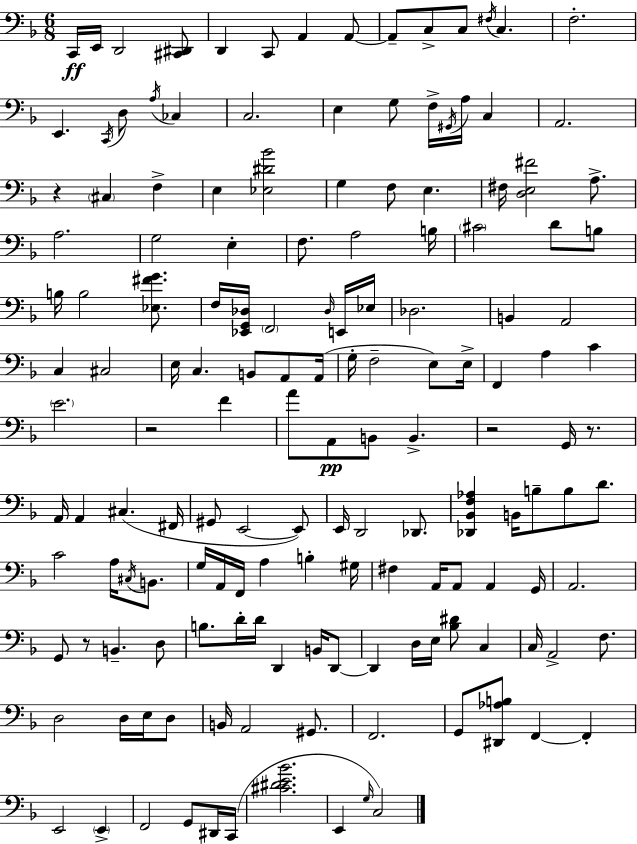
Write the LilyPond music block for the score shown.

{
  \clef bass
  \numericTimeSignature
  \time 6/8
  \key d \minor
  c,16\ff e,16 d,2 <cis, dis,>8 | d,4 c,8 a,4 a,8~ | a,8-- c8-> c8 \acciaccatura { fis16 } c4. | f2.-. | \break e,4. \acciaccatura { c,16 } d8 \acciaccatura { a16 } ces4 | c2. | e4 g8 f16-> \acciaccatura { gis,16 } a16 c4 | a,2. | \break r4 \parenthesize cis4 f4-> | e4 <ees dis' bes'>2 | g4 f8 e4. | fis16 <d e fis'>2 a8.-> | \break a2. | g2 e4-. | f8. a2 b16 | \parenthesize cis'2 d'8 b8 | \break b16 b2 <ees fis' g'>8. | f16 <ees, g, des>16 \parenthesize f,2 \grace { des16 } e,16 ees16 | des2. | b,4 a,2 | \break c4 cis2 | e16 c4. b,8 a,8 a,16( | g16-. f2-- e8) e16-> | f,4 a4 c'4 | \break \parenthesize e'2. | r2 f'4 | a'8 a,8\pp b,8 b,4.-> | r2 g,16 r8. | \break a,16 a,4 cis4.( fis,16 | gis,8 e,2~ e,8) | e,16 d,2 des,8. | <des, bes, f aes>4 b,16 b8-- b8 d'8. | \break c'2 a16 \acciaccatura { cis16 } b,8. | g16 a,16 f,16 a4 b4-. gis16 | fis4 a,16 a,8 a,4 g,16 | a,2. | \break g,8 r8 b,4.-- d8 | b8. d'16-. d'16 d,4 b,16 d,8~ | d,4 d16 e16 <bes dis'>8 c4 | c16 a,2-> f8. | \break d2 d16 e16 d8 | b,16 a,2 gis,8. | f,2. | g,8 <dis, aes b>8 f,4~ f,4-. | \break e,2 \parenthesize e,4-> | f,2 g,8 dis,16 c,16( | <cis' dis' e' bes'>2. | e,4 \grace { g16 } c2) | \break \bar "|."
}